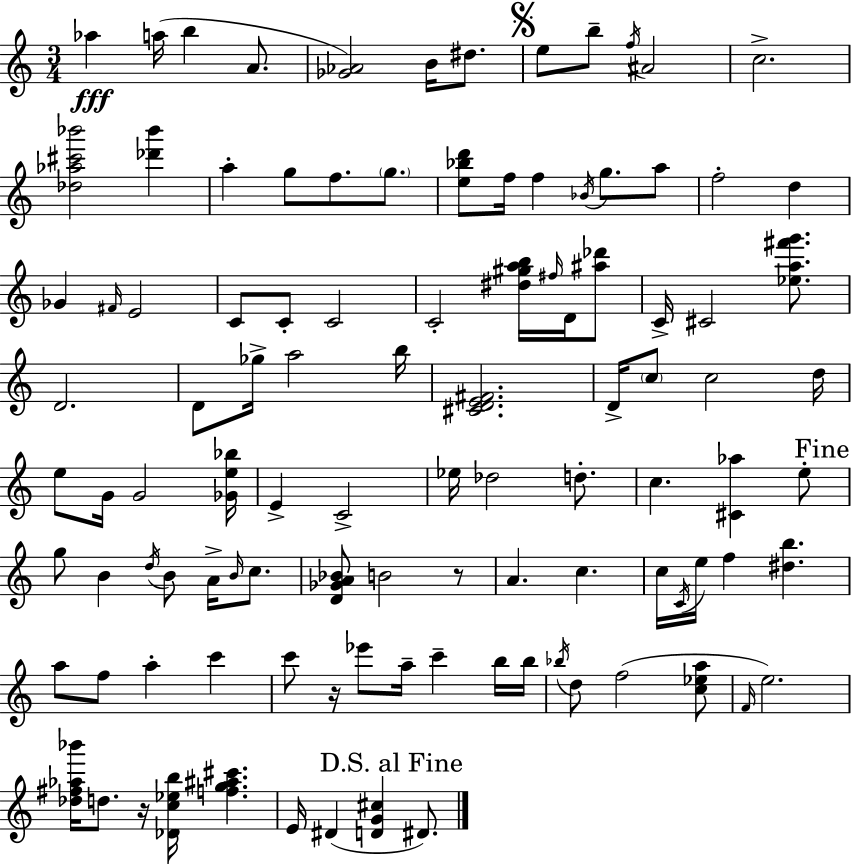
X:1
T:
M:3/4
L:1/8
K:C
!fff!_a2 (=a/2 b2 =A3/2 | [_G_A]4) B/2 ^d3/2 !segno!| e !tenuto!b {/f/2} ^A4 | !accent!c6 |
[_d_a^c'_b']4 [_d'_b']2 | .a2 g f3/2 g3/2 | [e_bd'] f/2 f2 {/_B/2} g3/2 a | .f4 d2 |
_G2 {^F/2} E4 | C .C C4 | .C4 [^d^gab]/2 {^f/2} =D/2 [^a_d'] | !accent!C/2 ^C4 [_ea^f'g']3/2 |
D6 | D !accent!_g/2 a4 b/2 | [^CDE^F]6 | !accent!D/2 c c4 d/2 |
e G/2 G4 [_Ge_b]/2 | !accent!E2 !accent!C4 | _e/2 _d4 .=d3/2 | c3 [^C_a]2 .e "^Fine"|
g B2 {/d/2} B !accent!A/2 {B/2} c3/2 | [D_GA_B] =B4 z | A3 c3 | c/2 {/C/2} e/2 f2 [^db]3 |
a f .a2 c'2 | c' z/2 _e' !tenuto!a/2 !tenuto!c'2 b/2 b/2 | {/_b/2} d (f4 [c_ea] | {F/2} e6) |
[_d^f_a_b']/2 =d3/2 z/2 [_Dc_e=b]/2 [=fg^a^c']3 | E/2 (^D2 [=DG^c]2 ^D3/2) "^D.S. al Fine"|]